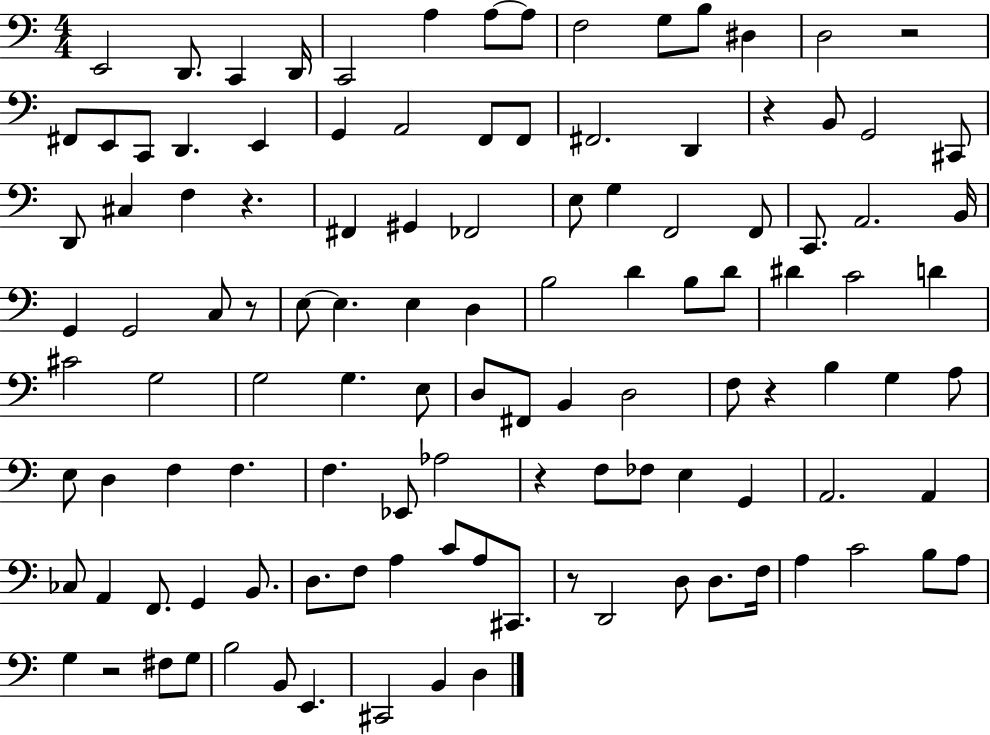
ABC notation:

X:1
T:
M:4/4
L:1/8
K:C clef=bass
E,,4 D,,3/2 C,,2 D,,/2 | C,,4 A,2 A,- A, | F,4 G, B, ^D,2 | D,4 z4 |
^F,, E,, C,, D,,3 E,,2 | G,,2 A,,4 F,, F,, | ^F,,6 D,,2 | z2 B,, G,,4 ^C,, |
D,, ^C,2 F,2 z3 | ^F,,2 ^G,,2 _F,,4 | E, G,2 F,,4 F,, | C,,3/2 A,,6 B,,/2 |
G,,2 G,,4 C, z | E,- E,3 E,2 D,2 | B,4 D2 B, D | ^D2 C4 =D2 |
^C4 G,4 | G,4 G,3 E, | D, ^F,, B,,2 D,4 | F, z2 B,2 G,2 A, |
E, D,2 F,2 F,3 | F,3 _E,, _A,4 | z2 F, _F, E,2 G,,2 | A,,6 A,,2 |
_C, A,,2 F,,3/2 G,,2 B,,3/2 | D,3/2 F, A,2 C A, ^C,,3/2 | z D,,4 D, D,3/2 F,/2 | A,2 C4 B, A, |
G,2 z4 ^F, G, | B,4 B,, E,,3 | ^C,,4 B,,2 D,2 |]